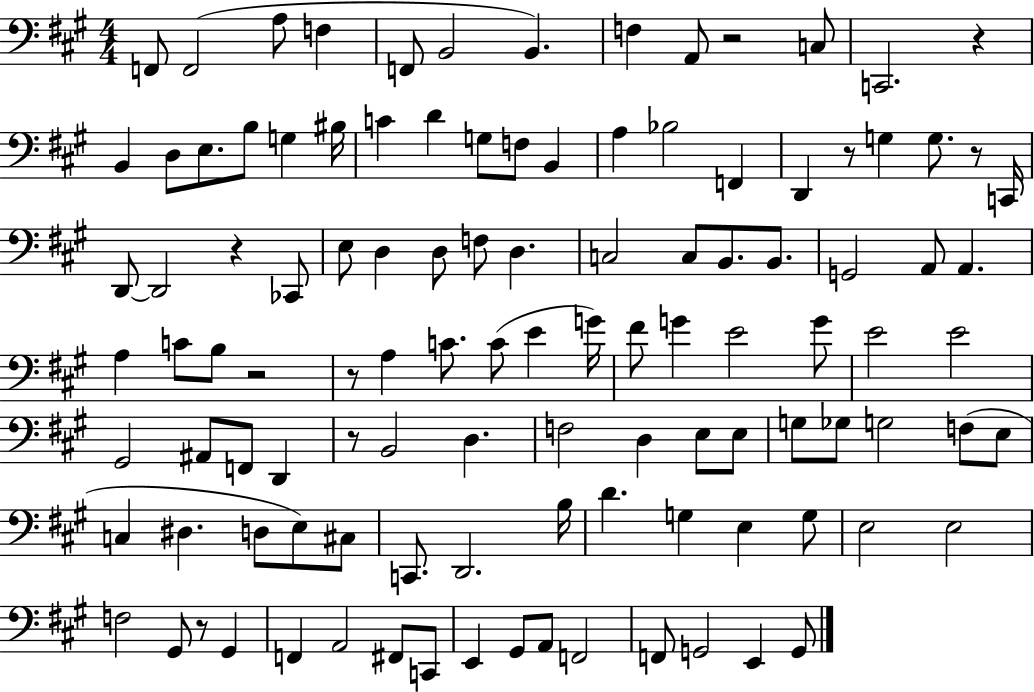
{
  \clef bass
  \numericTimeSignature
  \time 4/4
  \key a \major
  f,8 f,2( a8 f4 | f,8 b,2 b,4.) | f4 a,8 r2 c8 | c,2. r4 | \break b,4 d8 e8. b8 g4 bis16 | c'4 d'4 g8 f8 b,4 | a4 bes2 f,4 | d,4 r8 g4 g8. r8 c,16 | \break d,8~ d,2 r4 ces,8 | e8 d4 d8 f8 d4. | c2 c8 b,8. b,8. | g,2 a,8 a,4. | \break a4 c'8 b8 r2 | r8 a4 c'8. c'8( e'4 g'16) | fis'8 g'4 e'2 g'8 | e'2 e'2 | \break gis,2 ais,8 f,8 d,4 | r8 b,2 d4. | f2 d4 e8 e8 | g8 ges8 g2 f8( e8 | \break c4 dis4. d8 e8) cis8 | c,8. d,2. b16 | d'4. g4 e4 g8 | e2 e2 | \break f2 gis,8 r8 gis,4 | f,4 a,2 fis,8 c,8 | e,4 gis,8 a,8 f,2 | f,8 g,2 e,4 g,8 | \break \bar "|."
}